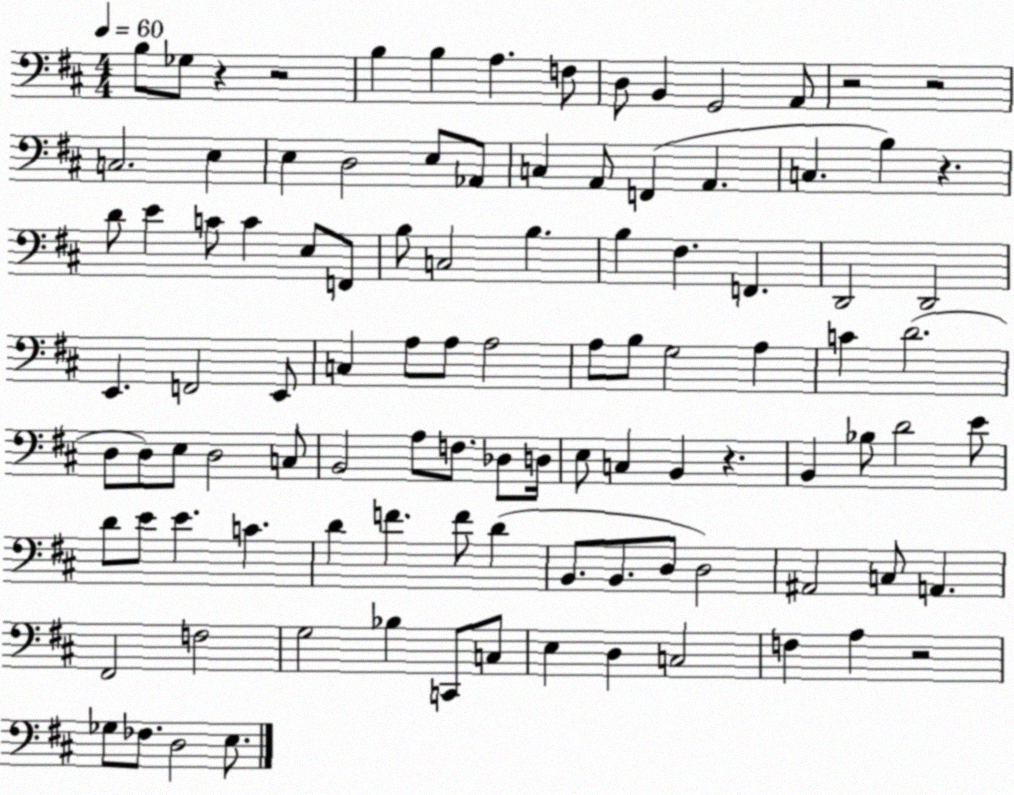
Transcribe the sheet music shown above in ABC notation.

X:1
T:
M:4/4
L:1/8
Q:1/4=60
K:D clef=bass
B, _G, z2 z4 | B,2 B,2 A,3 =F, | D, B,,2 G,,4 A,, | z4 z4 |
=C,6 E,2 | E,2 D,4 E, _A,, | =C,2 A,, (=F,,2 A,,3 | =C,3 B,2) z3 |
D E2 =C =C2 E, =F,, | B, =C,4 B,3 | B,2 F,3 =F,,3 | D,,4 D,,4 |
E,,3 =F,,4 E,, | =C,2 A, A, A,4 | A, B, G,4 A,2 | =C2 (D6 |
D, D,) E, D,4 =C, | B,,4 A, =F,3/2 _D, =D,/2 | E, =C,2 B,,2 z3 | B,,2 _B, D4 E |
D E E3 =C3 | D2 =F3 =F (D2 | B,,3/2 B,,3/2 D, D,4) | ^A,,4 =C, =A,,3 |
F,,4 =F,4 | G,4 _B,2 =C,, =C, | E,2 D,2 =C,4 | =F,2 A,2 z4 |
_G, _F,3/2 D,4 E,3/2 |]